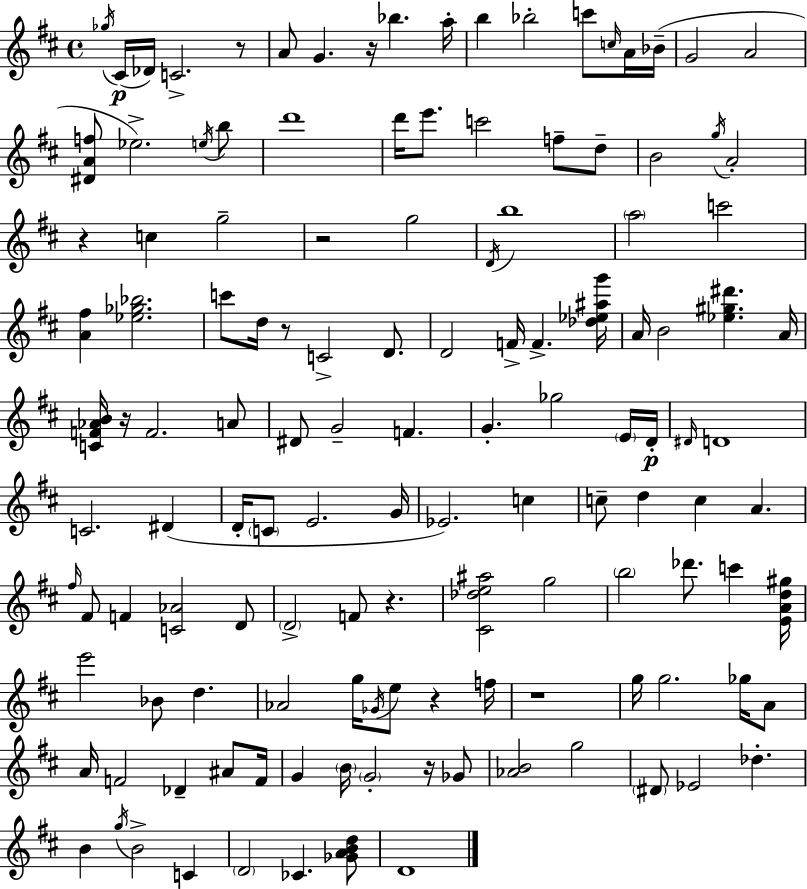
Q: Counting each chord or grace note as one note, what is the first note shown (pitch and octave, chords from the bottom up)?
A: Gb5